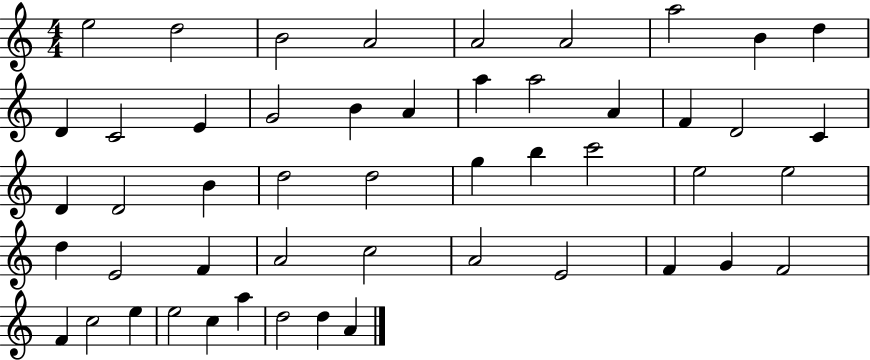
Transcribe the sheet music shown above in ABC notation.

X:1
T:
M:4/4
L:1/8
K:C
e4 d4 | B4 A4 | A4 A4 | a4 B2 d2 |
D2 C4 E2 | G4 B2 A2 | a2 a4 A2 | F2 D4 C2 |
D2 D4 B2 | d4 d4 | g2 b2 c'4 | e4 e4 |
d2 E4 F2 | A4 c4 | A4 E4 | F2 G2 F4 |
F2 c4 e2 | e4 c2 a2 | d4 d2 A2 |]